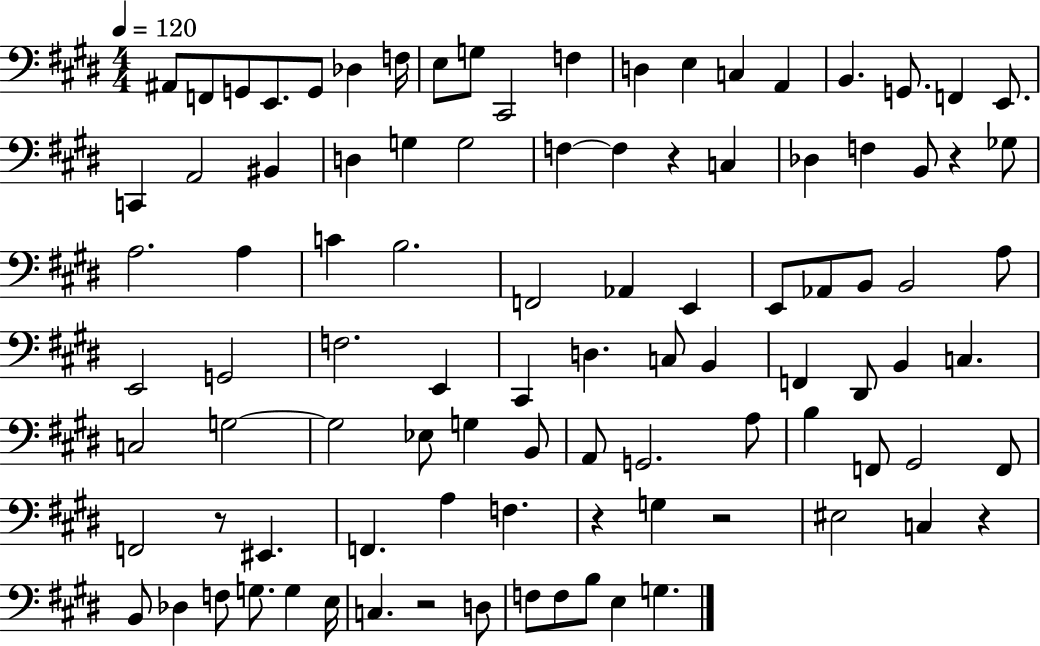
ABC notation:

X:1
T:
M:4/4
L:1/8
Q:1/4=120
K:E clef=bass
^A,, =F,, =G,, E,,3/2 =G,, _D,2 =F,/2 | E, =G, C,,4 =F,2 | =D,2 E,2 =C,2 A,,2 | B,,3 =G,,3/2 =F,,2 E,,3/2 |
=C,,2 A,,4 ^B,,2 | =D,2 =G,2 =G,4 | =F,2- =F,2 z2 =C,2 | _D,2 =F,2 B,, z2 _G, |
A,6 A,2 | =C2 B,6 | =F,,4 _A,,2 E,,2 | E,, _A,, B,, B,,4 =A, |
E,,4 =G,,4 | =F,6 E,,2 | C,,2 =D,3 =C, B,,2 | =F,,2 D,, B,,2 =C,3 |
=C,4 =G,4- | =G,4 _E, =G,2 B,, | A,, =G,,6 A, | B,2 =F,, G,,4 =F,, |
=F,,4 z ^E,,3 | =F,,3 A,2 =F,3 | z2 =G,2 z4 | ^E,4 =C,2 z2 |
B,, _D,2 =F, =G,3/2 =G,2 E,/2 | =C,3 z4 =D, | =F, =F, B, E,2 =G,3 |]